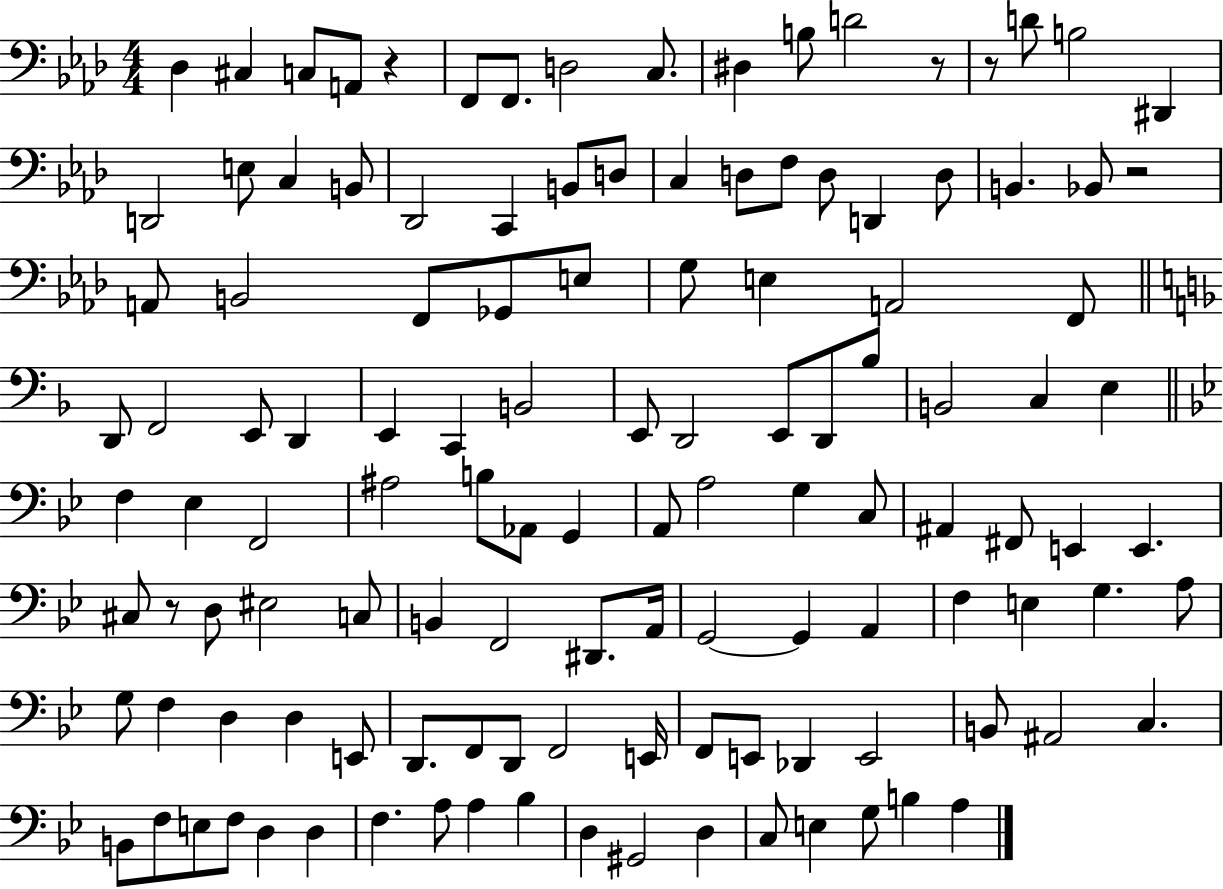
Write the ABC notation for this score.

X:1
T:
M:4/4
L:1/8
K:Ab clef=bass
D,2 ^C,2 =C, =A,, z2 | F,, F,,3/2 =D,4 C,3/2 | ^D,2 =B, =D4 z | z =D =B,4 ^D,,2 |
=D,,4 =E, C,2 =B,, | D,,4 C,,2 =B,, =D, | C,2 =D, F, =D, =D,,2 =D, | =B,,3 _B,, z4 |
=A,, =B,,4 F,, _G,, =E, | G, =E,2 =A,,4 F,, ||
K:F clef=bass
D,, F,,4 E,, D,,2 | E,,2 C,,2 =B,,4 | E,, D,,4 E,, D,, B, | =B,,4 C,2 E,2 ||
K:Gm clef=bass
F,2 E,2 F,,4 | ^A,4 =B, _A,, G,,2 | A,, A,4 G,2 C, | ^A,,2 ^F,, =E,,2 =E,,3 |
^C, z D, ^E,4 =C, | =B,,2 F,,4 ^D,,3/2 A,,/2 | G,,4- G,,2 A,,2 | F,2 =E,2 G,3 A, |
G, F,2 D,2 D,2 =E,, | D,,3/2 F,, D,, F,,4 =E,,/2 | F,, =E,, _D,,2 =E,,4 | =B,, ^A,,4 C,3 |
=B,, F, =E, F, D,2 D,2 | F,3 A, A,2 B,2 | D,2 ^G,,4 D,2 | C, =E,2 G, =B,2 A,2 |]